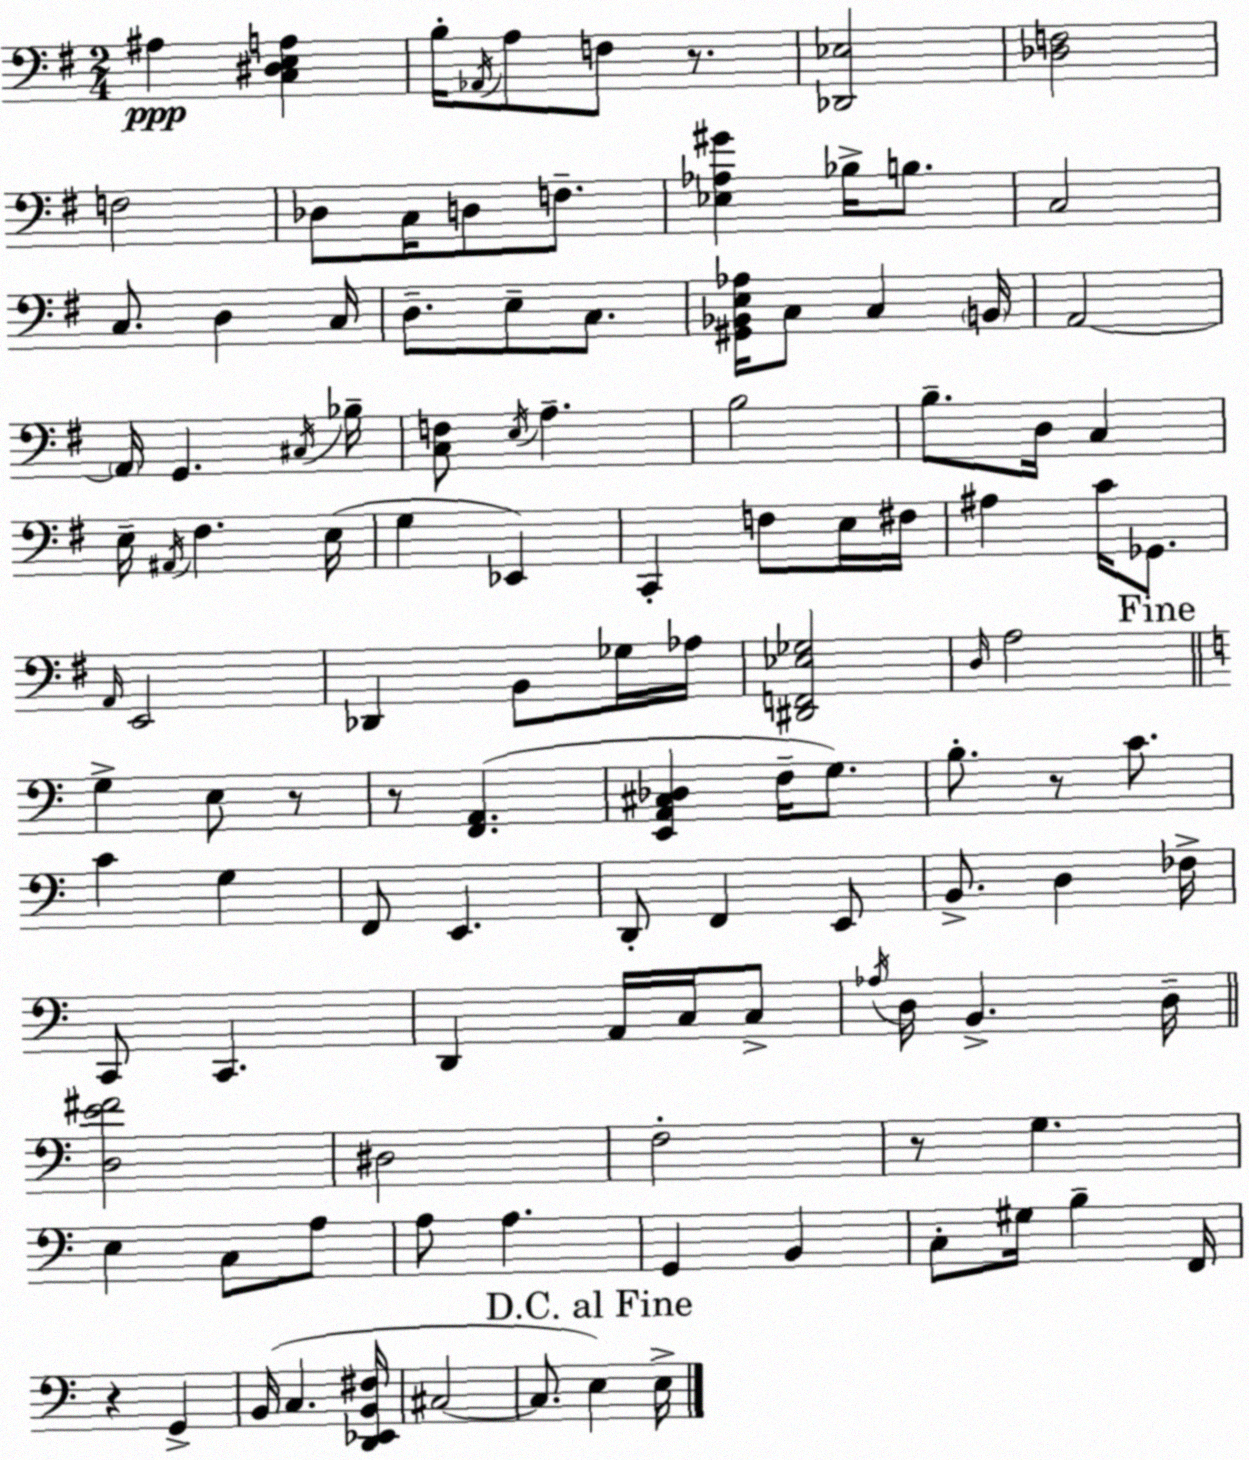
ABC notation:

X:1
T:
M:2/4
L:1/8
K:Em clef=bass
!ppp!^A,2 [C,^D,E,=A,]2 | .B,/2 {/_A,,/2} =A, =F, z3/2 | [_D,,_E,]4 | [_D,=F,]4 |
=F,4 | _D, C,/2 =D, !tenuto!=F,3/2 | [_E,_A,^G]2 !accent!_B,/2 =B,3/2 | C,4 |
C,3/2 D,2 C,/2 | !tenuto!D,3/2 !tenuto!E, C,3/2 | [^G,,_B,,E,_A,]/2 C, C,2 =B,,/2 | A,,4- |
A,,/2 G,,3 {/^C,/2} !tenuto!_B,/2 | [C,=F,] {/E,/2} !tenuto!A,3 | B,4 | !tenuto!B,3/2 D,/2 C,2 |
!tenuto!E,/2 {/^A,,/2} F,3 (E,/2 | G,2 _E,,2) | .C,,2 =F, E,/2 ^F,/2 | ^A,2 C/2 _G,,3/2 |
{A,,/2} E,,4 | _D,,2 B,, _G,/2 _A,/2 | [^D,,=F,,_E,_G,]4 | {D,/2} A,4 "^Fine"||
K:Am clef=bass
!accent!G,2 E, z | z ([F,,A,,]3 | [E,,A,,^C,_D,]2 !tenuto!F,/2 G,3/2) | .B,3/2 z C3/2 |
C2 G,2 | F,, E,,3 | .D,, F,,2 E,, | !accent!B,,3/2 D,2 !accent!_F,/2 |
C,, C,,3 | D,,2 A,,/2 C,/2 !accent!C, | {/_A,/2} D,/2 !accent!B,,3 !tenuto!D,/2 ||
K:Am clef=bass
[D,E^F]4 | ^D,4 | .F,4 | z G,3 |
E,2 C, A, | A, A,3 | G,,2 B,,2 | .C, ^G,/2 !tenuto!B,2 F,,/2 |
z2 !accent!G,,2 | (B,,/2 C,3 [D,,_E,,B,,^F,]/2 | ^C,4- | ^C,3/2 E,2) !accent!E,/2 "^D.C. al Fine"|]